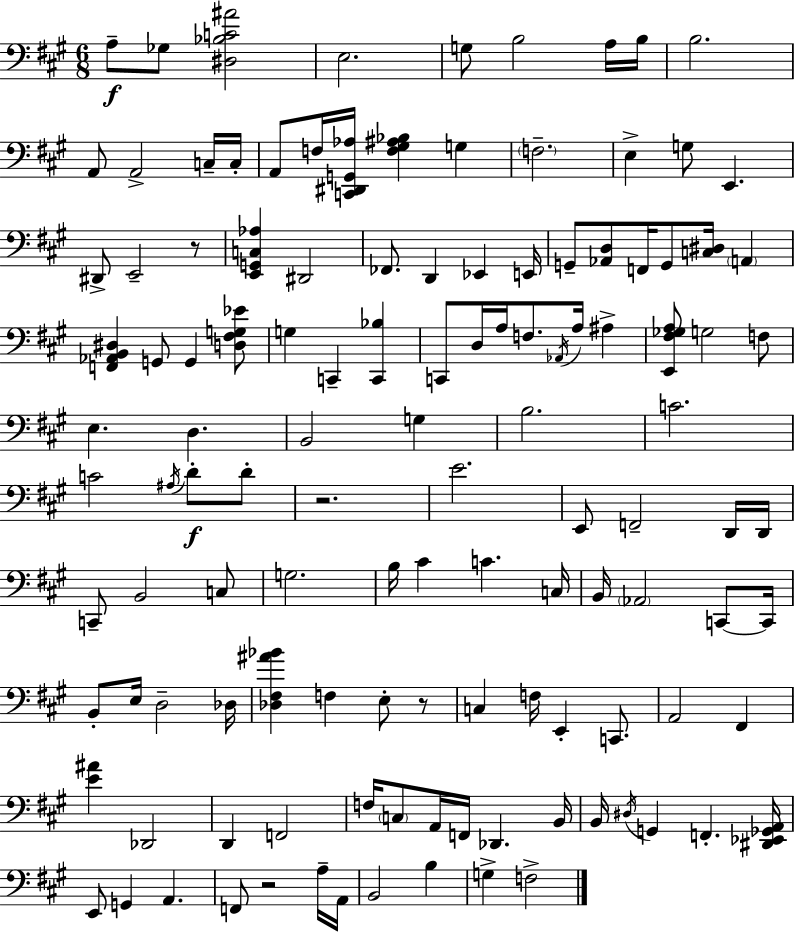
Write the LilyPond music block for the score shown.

{
  \clef bass
  \numericTimeSignature
  \time 6/8
  \key a \major
  a8--\f ges8 <dis bes c' ais'>2 | e2. | g8 b2 a16 b16 | b2. | \break a,8 a,2-> c16-- c16-. | a,8 f16 <c, dis, g, aes>16 <f gis ais bes>4 g4 | \parenthesize f2.-- | e4-> g8 e,4. | \break dis,8-> e,2-- r8 | <e, g, c aes>4 dis,2 | fes,8. d,4 ees,4 e,16 | g,8-- <aes, d>8 f,16 g,8 <c dis>16 \parenthesize a,4 | \break <f, aes, b, dis>4 g,8 g,4 <d fis g ees'>8 | g4 c,4-- <c, bes>4 | c,8 d16 a16 f8. \acciaccatura { aes,16 } a16 ais4-> | <e, fis ges a>8 g2 f8 | \break e4. d4. | b,2 g4 | b2. | c'2. | \break c'2 \acciaccatura { ais16 }\f d'8-. d'8-. | r2. | e'2. | e,8 f,2-- d,16 d,16 | \break c,8-- b,2 c8 | g2. | b16 cis'4 c'4. c16 | b,16 \parenthesize aes,2 c,8~ c,16 | \break b,8-. e16 d2-- des16 | <des fis ais' bes'>4 f4 e8-. r8 | c4 f16 e,4-. c,8. | a,2 fis,4 | \break <e' ais'>4 des,2 | d,4 f,2 | f16 \parenthesize c8 a,16 f,16 des,4. b,16 | b,16 \acciaccatura { dis16 } g,4 f,4.-. <dis, ees, ges, a,>16 | \break e,8 g,4 a,4. | f,8 r2 a16-- a,16 | b,2 b4 | g4-> f2-> | \break \bar "|."
}